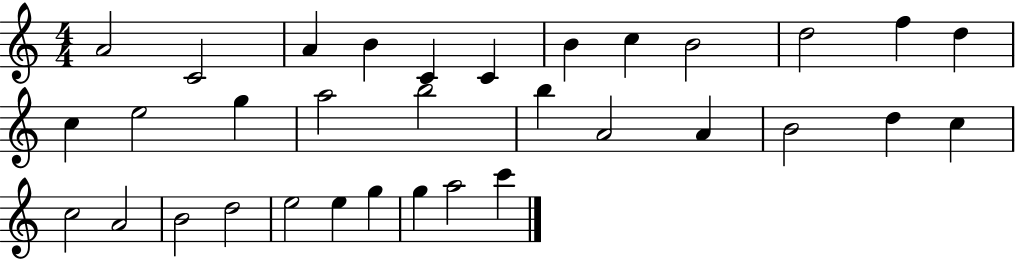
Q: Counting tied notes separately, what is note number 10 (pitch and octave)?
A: D5